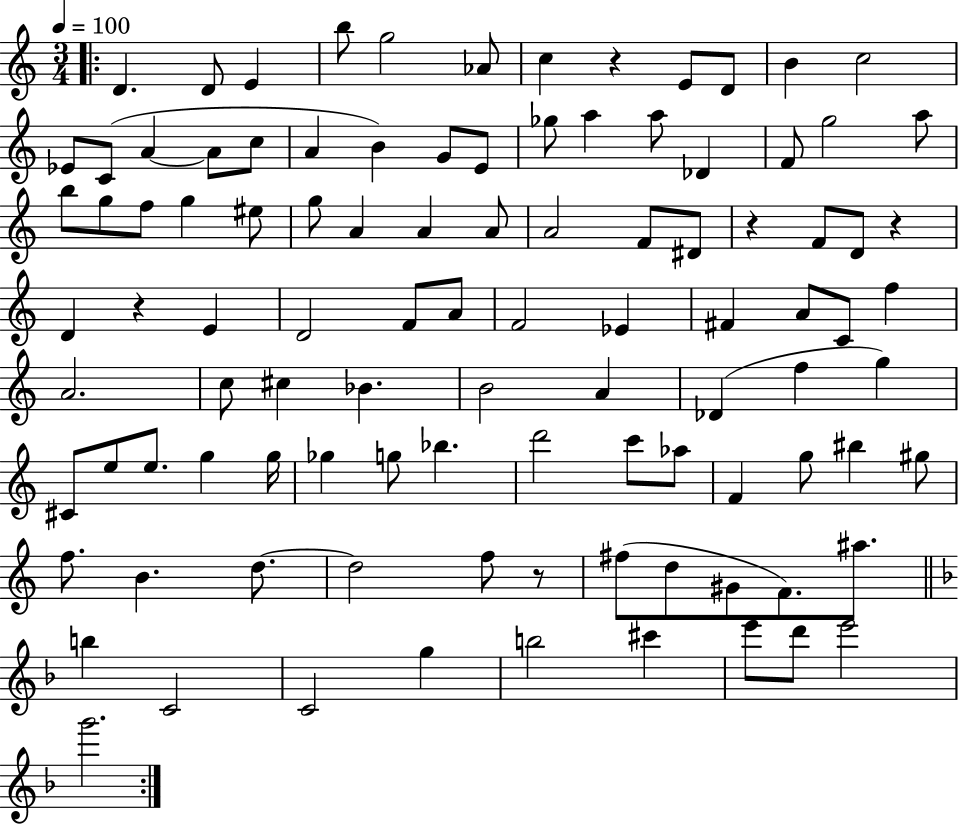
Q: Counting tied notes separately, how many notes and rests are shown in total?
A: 101